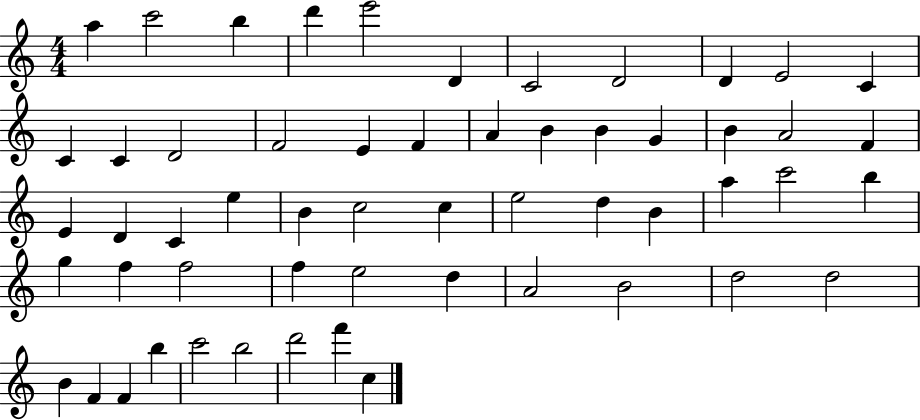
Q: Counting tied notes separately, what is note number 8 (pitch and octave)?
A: D4